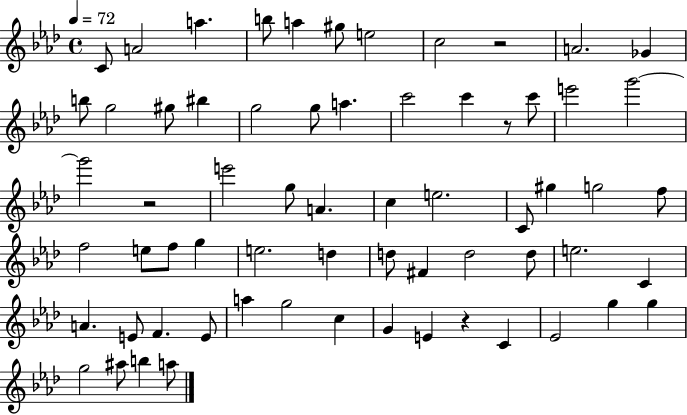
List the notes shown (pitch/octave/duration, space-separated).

C4/e A4/h A5/q. B5/e A5/q G#5/e E5/h C5/h R/h A4/h. Gb4/q B5/e G5/h G#5/e B#5/q G5/h G5/e A5/q. C6/h C6/q R/e C6/e E6/h G6/h G6/h R/h E6/h G5/e A4/q. C5/q E5/h. C4/e G#5/q G5/h F5/e F5/h E5/e F5/e G5/q E5/h. D5/q D5/e F#4/q D5/h D5/e E5/h. C4/q A4/q. E4/e F4/q. E4/e A5/q G5/h C5/q G4/q E4/q R/q C4/q Eb4/h G5/q G5/q G5/h A#5/e B5/q A5/e